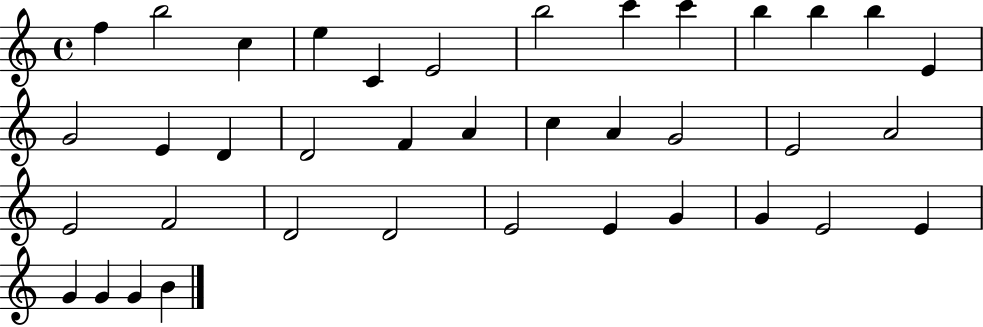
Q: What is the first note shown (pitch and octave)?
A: F5